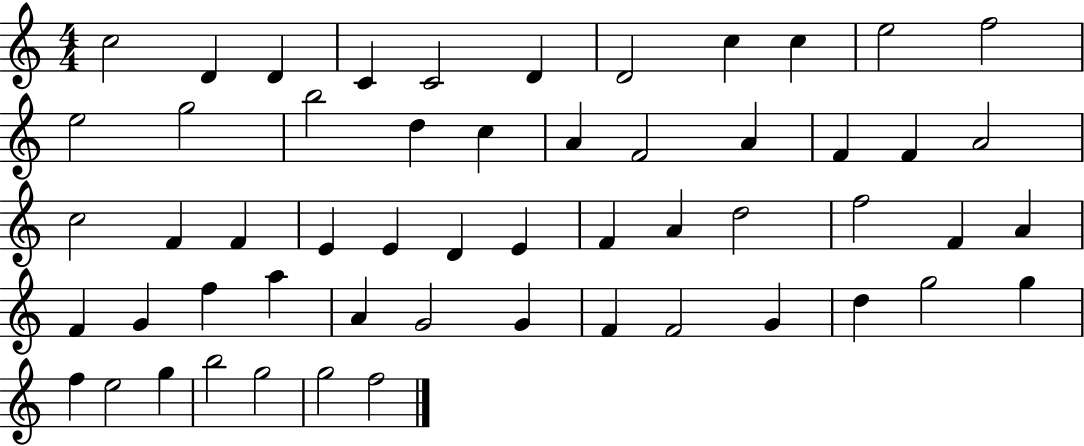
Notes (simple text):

C5/h D4/q D4/q C4/q C4/h D4/q D4/h C5/q C5/q E5/h F5/h E5/h G5/h B5/h D5/q C5/q A4/q F4/h A4/q F4/q F4/q A4/h C5/h F4/q F4/q E4/q E4/q D4/q E4/q F4/q A4/q D5/h F5/h F4/q A4/q F4/q G4/q F5/q A5/q A4/q G4/h G4/q F4/q F4/h G4/q D5/q G5/h G5/q F5/q E5/h G5/q B5/h G5/h G5/h F5/h